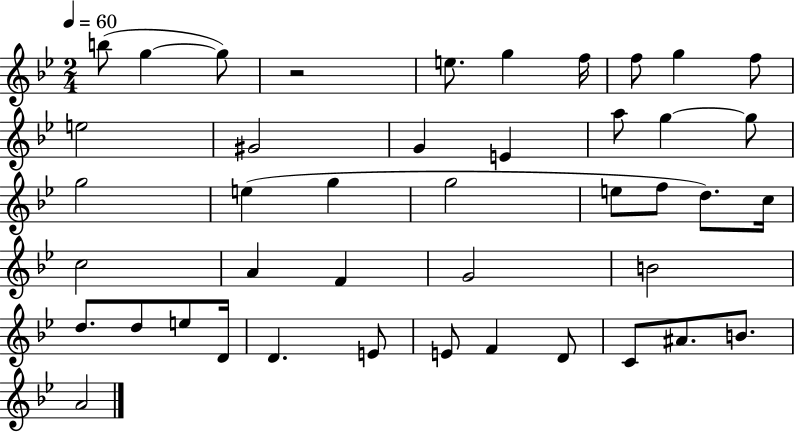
{
  \clef treble
  \numericTimeSignature
  \time 2/4
  \key bes \major
  \tempo 4 = 60
  b''8( g''4~ g''8) | r2 | e''8. g''4 f''16 | f''8 g''4 f''8 | \break e''2 | gis'2 | g'4 e'4 | a''8 g''4~ g''8 | \break g''2 | e''4( g''4 | g''2 | e''8 f''8 d''8.) c''16 | \break c''2 | a'4 f'4 | g'2 | b'2 | \break d''8. d''8 e''8 d'16 | d'4. e'8 | e'8 f'4 d'8 | c'8 ais'8. b'8. | \break a'2 | \bar "|."
}